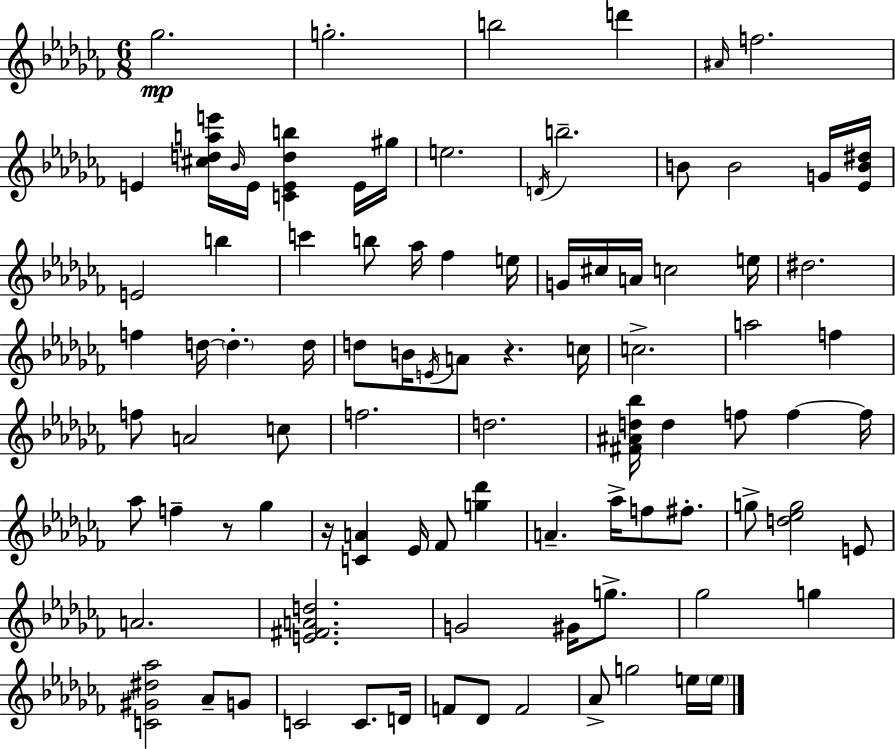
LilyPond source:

{
  \clef treble
  \numericTimeSignature
  \time 6/8
  \key aes \minor
  ges''2.\mp | g''2.-. | b''2 d'''4 | \grace { ais'16 } f''2. | \break e'4 <cis'' d'' a'' e'''>16 \grace { bes'16 } e'16 <c' e' d'' b''>4 e'16 gis''16 | e''2. | \acciaccatura { d'16 } b''2.-- | b'8 b'2 g'16 <ees' b' dis''>16 | \break e'2 b''4 | c'''4 b''8 aes''16 fes''4 e''16 | g'16 cis''16 a'16 c''2 e''16 | dis''2. | \break f''4 d''16~ \parenthesize d''4.-. d''16 | d''8 b'16 \acciaccatura { e'16 } a'8 r4. c''16 | c''2.-> | a''2 f''4 | \break f''8 a'2 c''8 | f''2. | d''2. | <fis' ais' d'' bes''>16 d''4 f''8 f''4~ f''16 | \break aes''8 f''4-- r8 ges''4 | r16 <c' a'>4 ees'16 fes'8 <g'' des'''>4 | a'4.-- aes''16-> f''8 fis''8.-. | g''8-> <d'' ees'' g''>2 e'8 | \break a'2. | <e' fis' a' d''>2. | g'2 gis'16 g''8.-> | ges''2 g''4 | \break <c' gis' dis'' aes''>2 aes'8-- g'8 | c'2 c'8. d'16 | f'8 des'8 f'2 | aes'8-> g''2 e''16 \parenthesize e''16 | \break \bar "|."
}